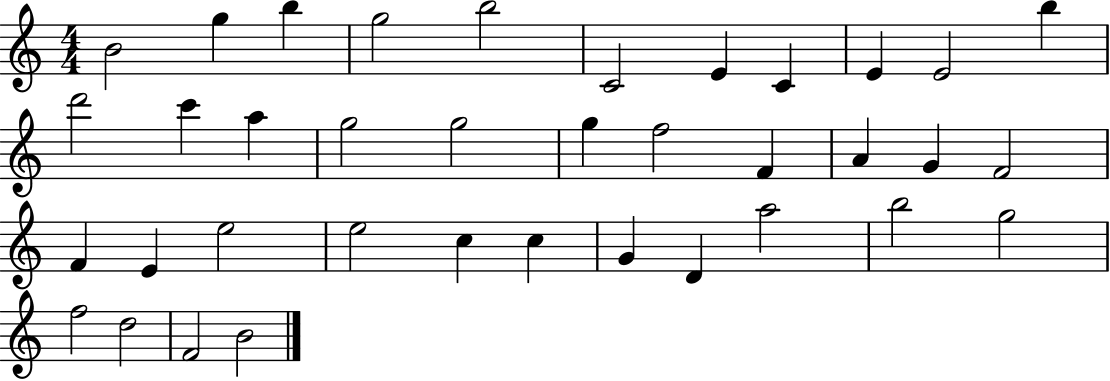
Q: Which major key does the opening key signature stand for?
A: C major